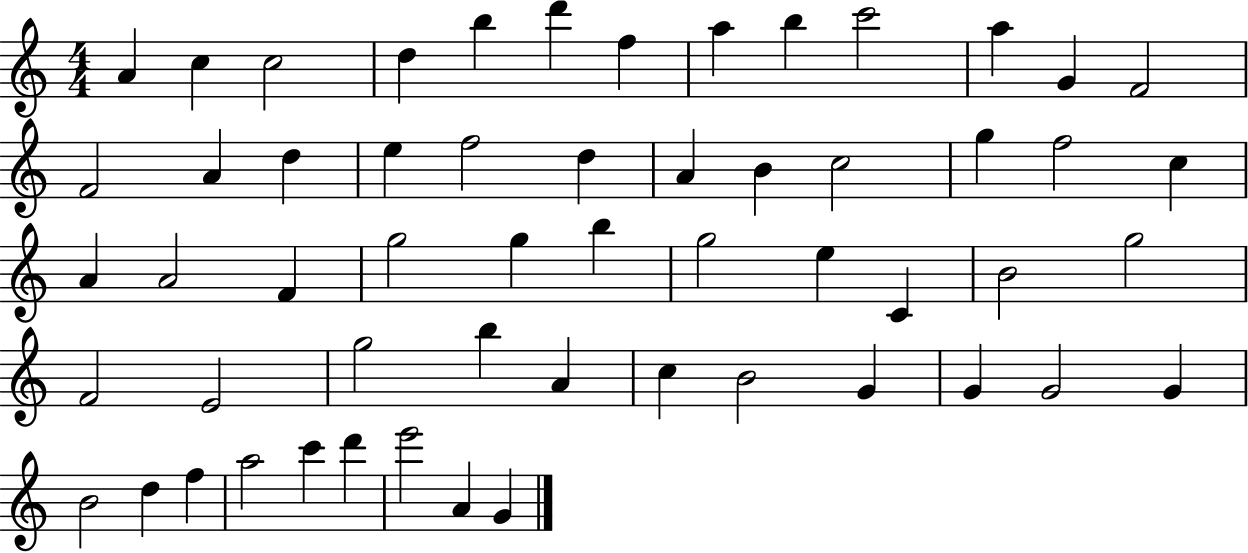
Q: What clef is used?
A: treble